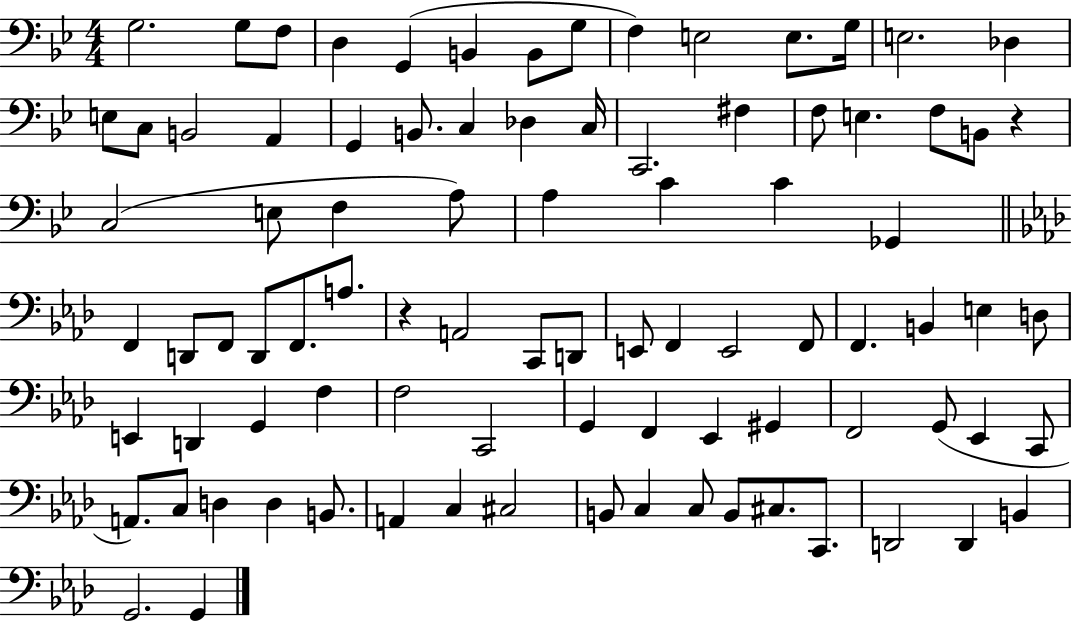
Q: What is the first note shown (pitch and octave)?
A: G3